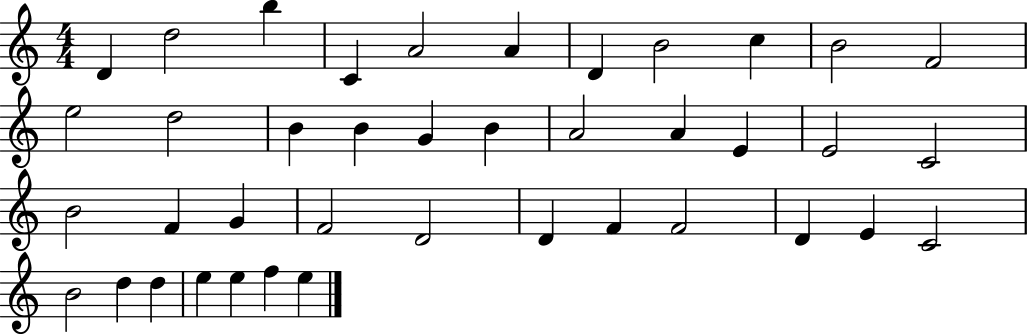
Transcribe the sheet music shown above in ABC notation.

X:1
T:
M:4/4
L:1/8
K:C
D2 d4 b2 | C2 A4 A2 | D2 B4 c2 | B4 F4 |
e4 d4 | B2 B2 G2 B2 | A4 A2 E2 | E4 C4 |
B4 F2 G2 | F4 D4 | D2 F2 F4 | D2 E2 C4 |
B4 d2 d2 | e2 e2 f2 e2 |]